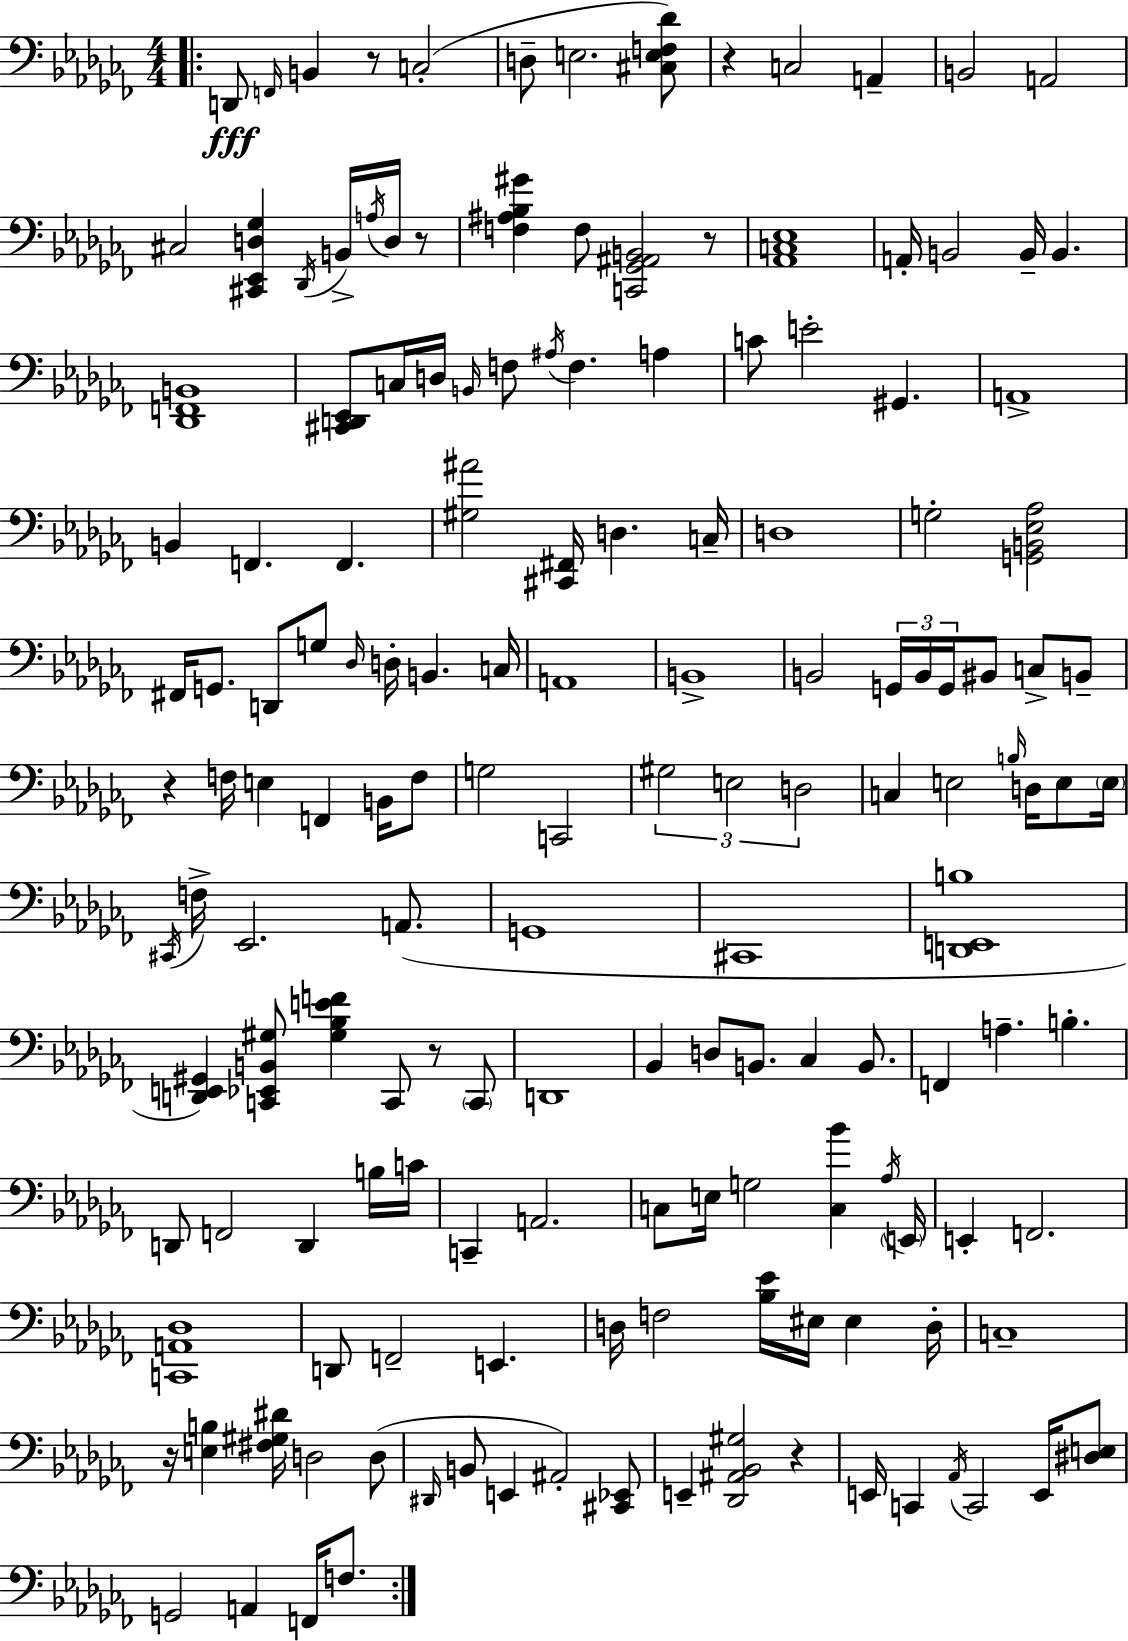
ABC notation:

X:1
T:
M:4/4
L:1/8
K:Abm clef=bass
|: !fff!=D,, {=F,,/2} =B,,2 z (.=C,4 | !tenuto!=D, =E,6 [^C,=E,=F,_D]) | z2 =C,4 !tenuto!=A,,2 | =B,,4 =A,,4 |
^C,4 [^C,,E,,=D,G,]2 {/_D,,/2} !accent!=B,,/2 {/=A,/2} =D,/2 z | [=F,^A,B,^G]2 =F, [=C,,_G,,^A,,=B,,]4 z | [A,,=C,E,]8 | .=A,,/2 =B,,4 !tenuto!=B,,/2 =B,,3 |
[D,,=F,,=B,,]8 | [^C,,=D,,E,,] =C,/2 =D,/2 {=B,,/2} =F, {/^A,/2} =F,3 =A,2 | =C .=E4 ^G,,3 | !accent!=A,,8 |
=B,,2 =F,,3 =F,,3 | [^G,^A]4 [^C,,^F,,]/2 =D,3 !tenuto!=C,/2 | =D,8 | .=G,4 [=G,,=B,,E,A,]4 |
^F,,/2 =G,,3/2 =D,, =G, {_D,/2} .=D,/2 =B,,3 =C,/2 | =A,,8 | !accent!=B,,8 | =B,,4 (3=G,,/2 =B,,/2 =G,,/2 ^B,, !accent!=C, !tenuto!=B,, |
z2 =F,/2 =E,2 =F,,2 =B,,/2 =F, | =G,4 =C,,4 | (3^G,4 =E,4 =D,4 | =C,2 =E,4 {=B,/2} =D,/2 =E, =E,/2 |
{/^C,,/2} !accent!=F,/2 E,,6 (=A,,3/2 | =G,,8 | ^C,,8 | [=D,,=E,,=B,]8 |
[=D,,=E,,^G,,]2) [=C,,_E,,=B,,^G,] [^G,_B,=E=F]2 =C,, z =C,, | =D,,8 | B,,2 =D, =B,,3/2 C,2 =B,,3/2 | =F,,2 !tenuto!=A,3 .=B,3 |
=D,, =F,,4 =D,,2 =B,/2 =C/2 | !tenuto!=C,,2 =A,,6 | =C, =E,/2 =G,4 [=C,B]2 {/A,/2} =E,,/2 | .=E,,2 =F,,6 |
[=C,,=A,,D,]8 | =D,, !tenuto!=F,,4 =E,,3 | =D,/2 =F,4 [B,E]/2 ^E,/2 ^E,2 .=D,/2 | !tenuto!=C,8 |
z/2 [=E,=B,]2 [^F,^G,^D]/2 =D,4 (=D, | {^D,,/2} =B,, =E,,2 .^A,,4) [^C,,_E,,] | !tenuto!=E,,2 [D,,^A,,B,,^G,]4 z2 | =E,,/2 =C,,2 {/A,,/2} =C,,4 =E,,/2 [^D,=E,] |
=G,,4 =A,,2 =F,,/2 =F,3/2 :|